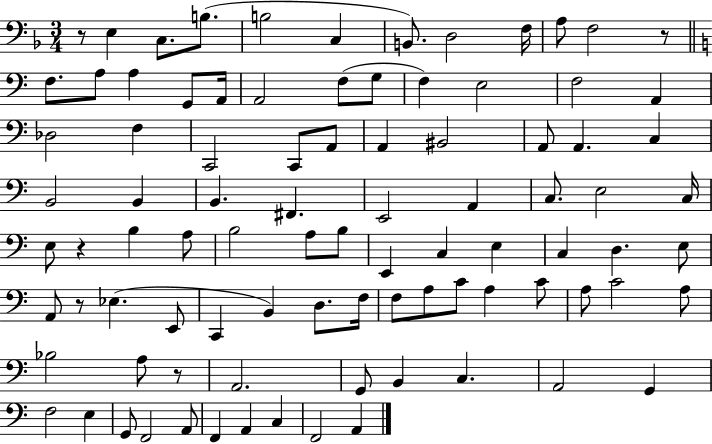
R/e E3/q C3/e. B3/e. B3/h C3/q B2/e. D3/h F3/s A3/e F3/h R/e F3/e. A3/e A3/q G2/e A2/s A2/h F3/e G3/e F3/q E3/h F3/h A2/q Db3/h F3/q C2/h C2/e A2/e A2/q B#2/h A2/e A2/q. C3/q B2/h B2/q B2/q. F#2/q. E2/h A2/q C3/e. E3/h C3/s E3/e R/q B3/q A3/e B3/h A3/e B3/e E2/q C3/q E3/q C3/q D3/q. E3/e A2/e R/e Eb3/q. E2/e C2/q B2/q D3/e. F3/s F3/e A3/e C4/e A3/q C4/e A3/e C4/h A3/e Bb3/h A3/e R/e A2/h. G2/e B2/q C3/q. A2/h G2/q F3/h E3/q G2/e F2/h A2/e F2/q A2/q C3/q F2/h A2/q